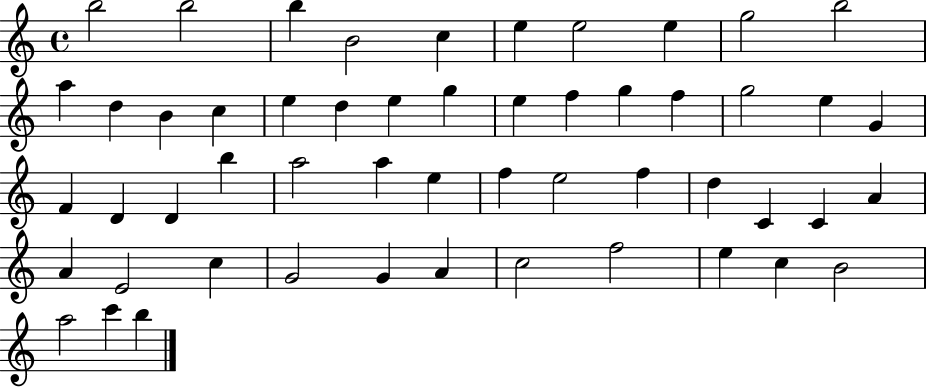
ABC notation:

X:1
T:
M:C
L:1/8
K:C
b4 b4 | b2 B4 c2 | e2 e4 e2 | g4 b4 |
a2 d2 B2 c2 | e2 d2 e2 g2 | e2 f2 g2 f2 | g4 e2 G2 |
F2 D2 D2 b2 | a4 a2 e2 | f2 e4 f2 | d2 C2 C2 A2 |
A2 E4 c2 | G4 G2 A2 | c4 f4 | e2 c2 B4 |
a4 c'2 b2 |]